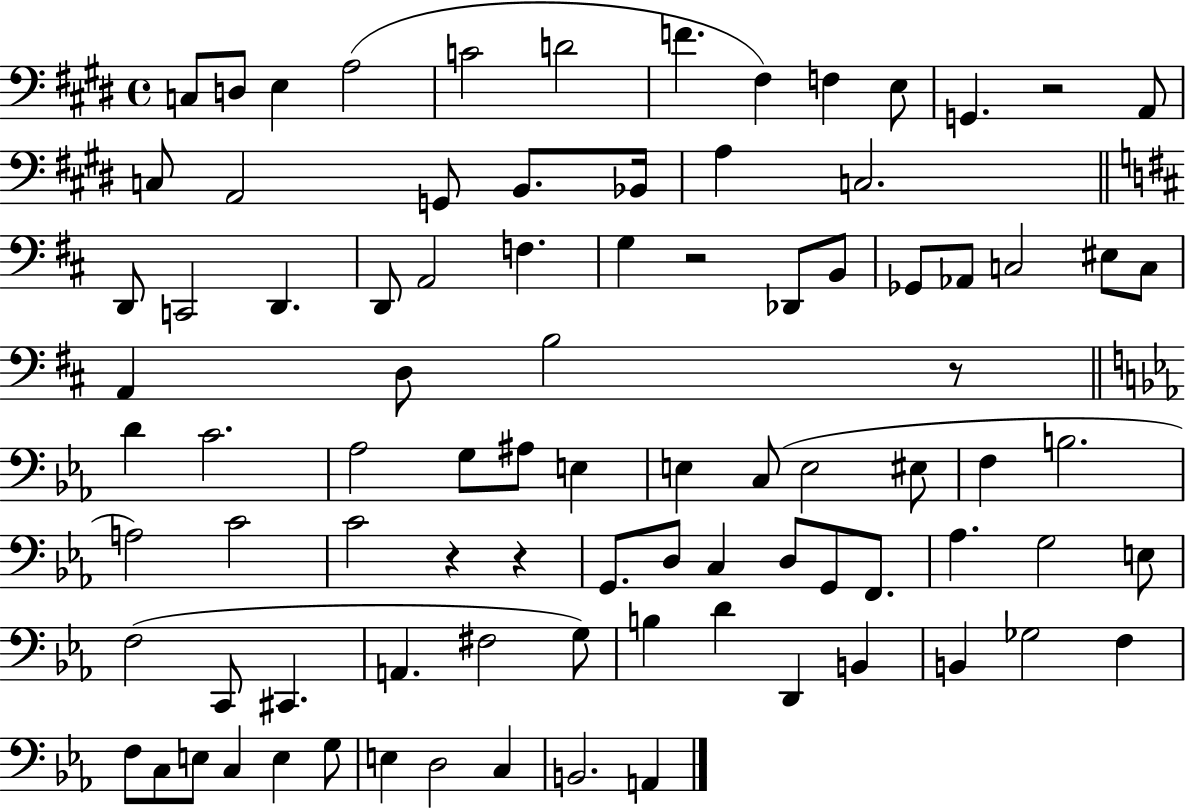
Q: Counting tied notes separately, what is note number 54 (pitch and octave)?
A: C3